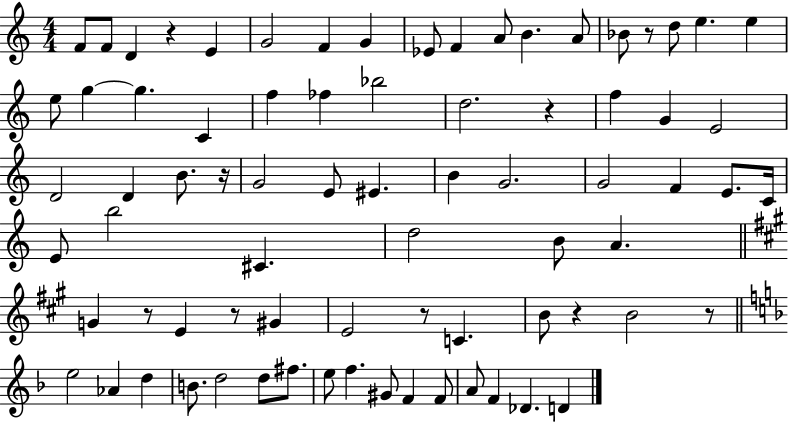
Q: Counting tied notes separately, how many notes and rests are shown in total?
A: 77